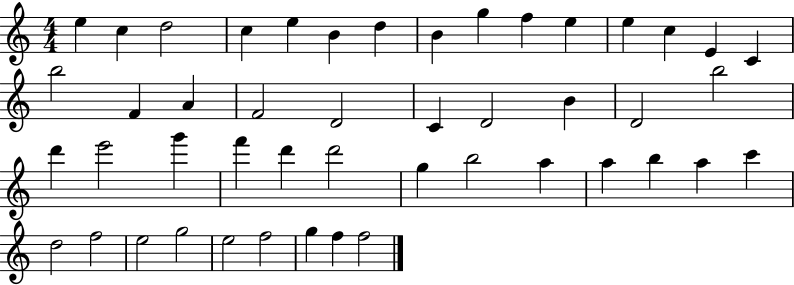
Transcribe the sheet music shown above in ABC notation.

X:1
T:
M:4/4
L:1/8
K:C
e2 c2 d4 | c2 e2 B2 d2 | B2 g2 f2 e2 | e2 c2 E2 C2 |
b4 F2 A2 | F4 D4 | C2 D4 B2 | D4 b4 |
d'2 e'4 g'2 | f'2 d'2 d'4 | g2 b4 a2 | a2 b2 a2 c'2 |
d4 f4 | e4 g4 | e4 f4 | g2 f2 f4 |]